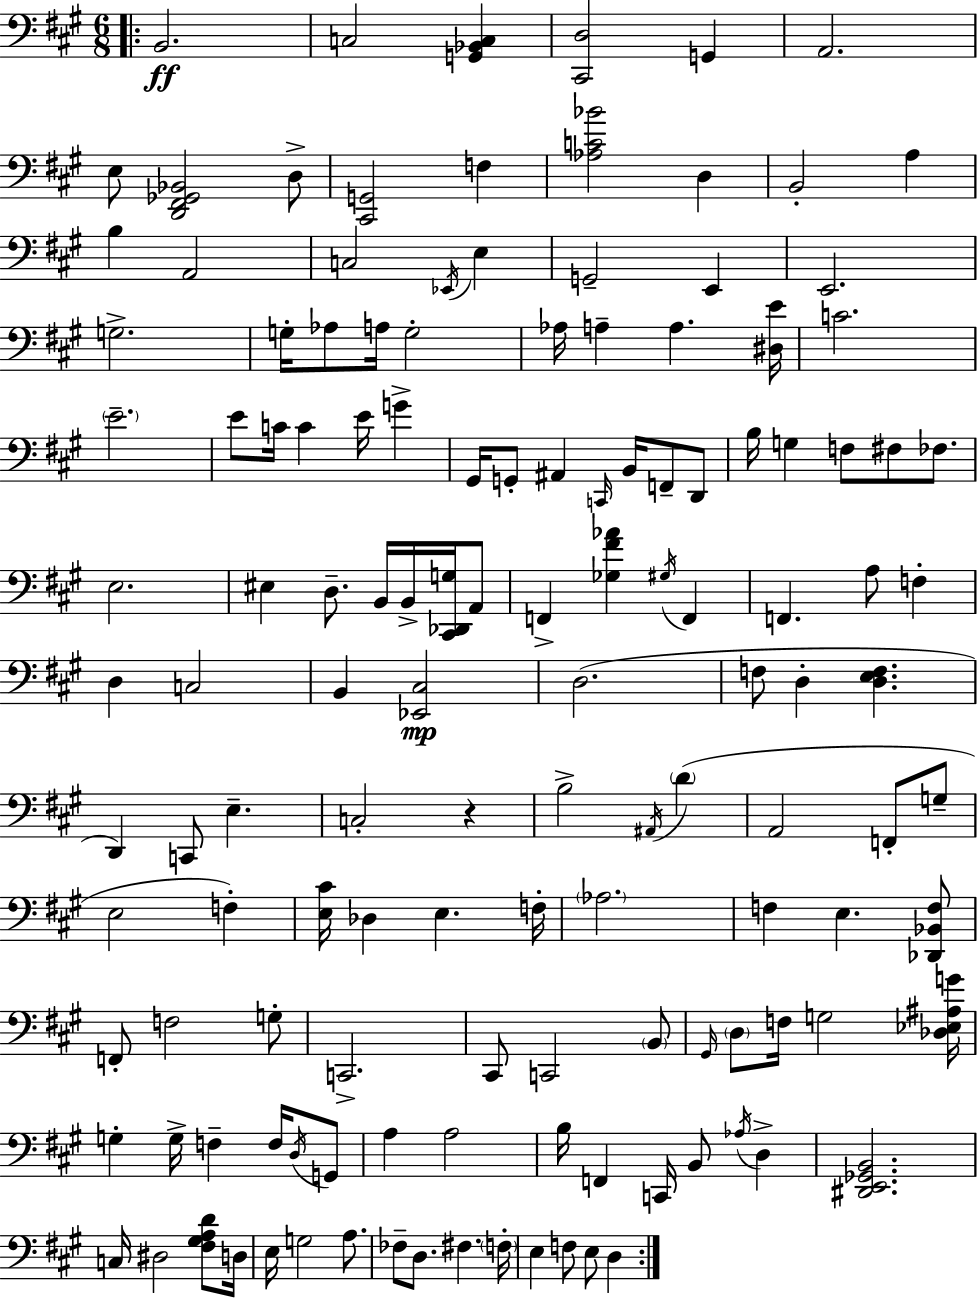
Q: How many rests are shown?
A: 1